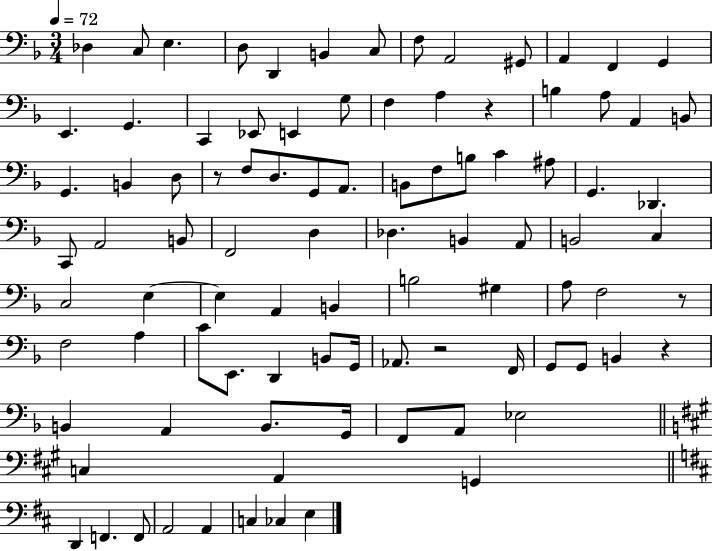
X:1
T:
M:3/4
L:1/8
Q:1/4=72
K:F clef=bass
_D,2 C, E,3 | D, D,,2 =B,,2 C, | F, A,,4 ^G,, | A,,2 F,,2 G,,2 |
E,,3 G,,3 | C,,2 _E,, =E,,2 G, | F,2 A,2 z2 | =B,2 A, A,,2 =B,, |
G,,3 =B,,2 D, | z F, D,3/2 G,, A,,3/2 | =B,, F, =B, C2 ^A, | G,,3 _D,,3 |
C,, A,,4 =B,, | F,,4 D,2 | _D,3 =B,,2 A,, | =B,,4 C,2 |
C,4 E,2- | E,2 A,,2 =B,,2 | =B,4 ^G,2 | A, F,4 z |
F,4 A,2 | C E,,3/2 D,,2 =B,, G,,/2 | _A,,3/2 z4 F,,/2 | G,, G,, =B,,2 z2 |
=B,,2 A,,2 =B,,3/2 G,,/2 | F,, A,, _E,4 ||
K:A clef=bass
=C,2 A,,2 =G,,2 ||
K:D clef=bass
D,,2 =F,,3 =F,, | A,,4 A,,2 | =C,2 _C,2 E,2 |]